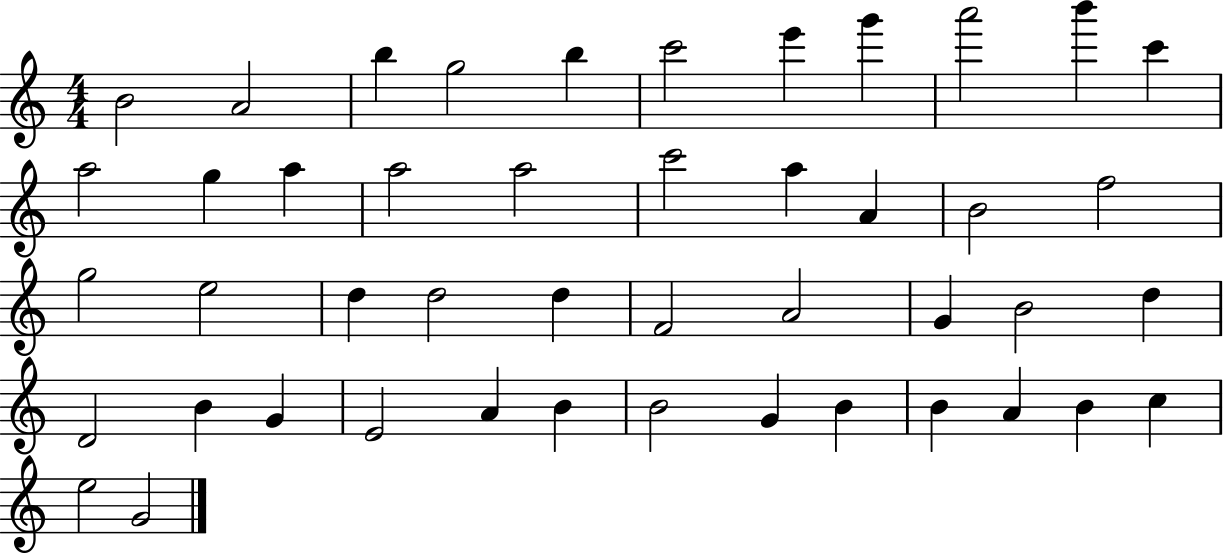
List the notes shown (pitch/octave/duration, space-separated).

B4/h A4/h B5/q G5/h B5/q C6/h E6/q G6/q A6/h B6/q C6/q A5/h G5/q A5/q A5/h A5/h C6/h A5/q A4/q B4/h F5/h G5/h E5/h D5/q D5/h D5/q F4/h A4/h G4/q B4/h D5/q D4/h B4/q G4/q E4/h A4/q B4/q B4/h G4/q B4/q B4/q A4/q B4/q C5/q E5/h G4/h